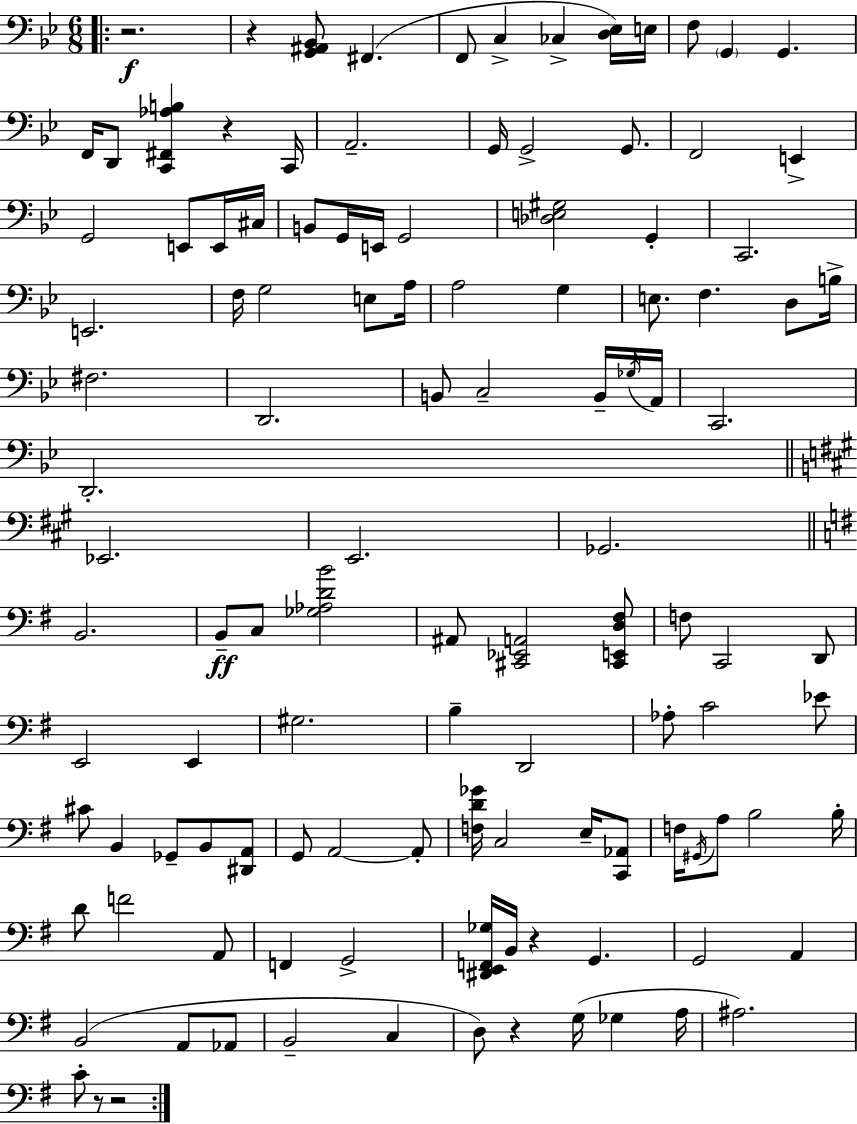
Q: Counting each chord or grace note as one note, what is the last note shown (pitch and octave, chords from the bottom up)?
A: C4